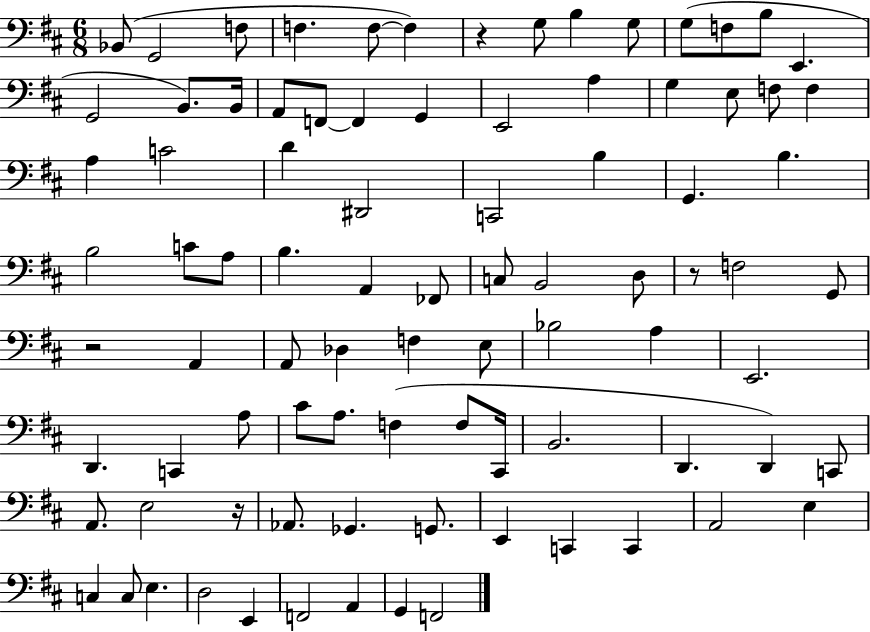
X:1
T:
M:6/8
L:1/8
K:D clef=bass
(_B,, G,,4 =F, | =F,3 =F,- =F,2) | z2 G, B,2 G, | (G, =F, B, E,,3 |
G,,4 B,,3/2) B,,/2 | A,, =F,,- =F,,2 G,,2 | E,,4 A,2 | G,2 E, =F, =F,2 |
A,2 =C4 | D2 ^D,,4 | =C,,4 B,2 | G,,3 B,3 |
B,4 =C A, | B,3 A,,2 _F,, | =C, B,,4 D, | z =F,4 G,, |
z4 A,,2 | A,, _D,2 =F,2 E, | _B,4 A,2 | E,,6 |
D,,3 =C,,2 A, | C A,3/2 (=F,2 =F, C,,/2 | B,,6 | D,,3 D,,2) =C,, |
A,,3/2 E,4 z/2 | _A,,3/2 _G,,3 =G,,3/2 | E,,2 =C,,2 =C,,2 | A,,4 E,2 |
=C,2 =C, E,3 | D,4 E,,2 | =F,,4 A,,2 | G,,2 =F,,4 |]